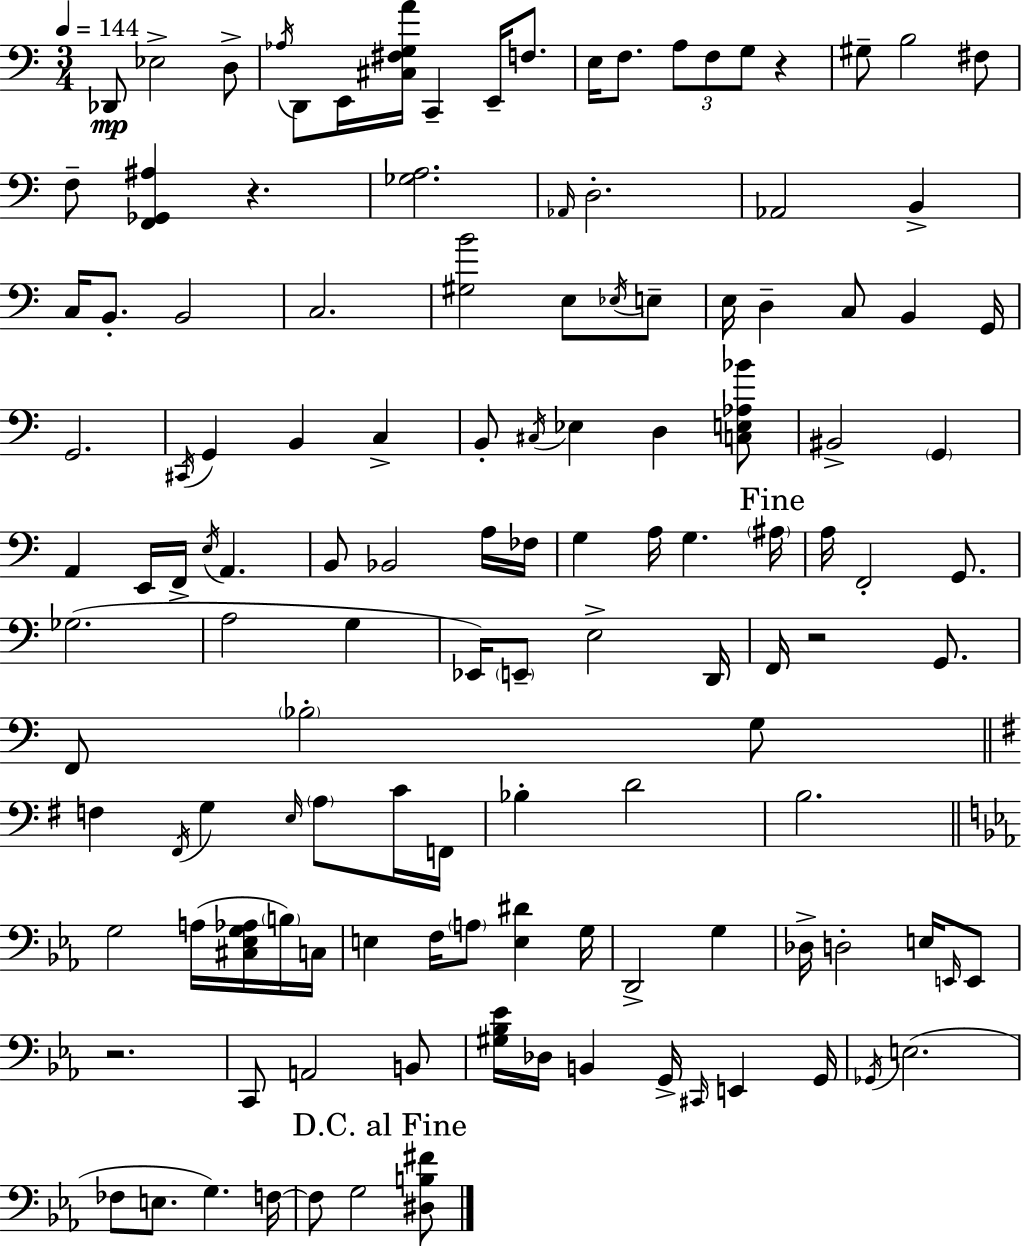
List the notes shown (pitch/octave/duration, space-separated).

Db2/e Eb3/h D3/e {Ab3/s} D2/e E2/s [C#3,F#3,G3,A4]/s C2/q E2/s F3/e. E3/s F3/e. 3(A3/e F3/e G3/e) R/q G#3/e B3/h F#3/e F3/e [F2,Gb2,A#3]/q R/q. [Gb3,A3]/h. {Ab2/s} D3/h. Ab2/h B2/q C3/s B2/e. B2/h C3/h. [G#3,B4]/h E3/e {Eb3/s} E3/e E3/s D3/q C3/e B2/q G2/s G2/h. {C#2/s} G2/q B2/q C3/q B2/e {C#3/s} Eb3/q D3/q [C3,E3,Ab3,Bb4]/e B#2/h G2/q A2/q E2/s F2/s {E3/s} A2/q. B2/e Bb2/h A3/s Fb3/s G3/q A3/s G3/q. A#3/s A3/s F2/h G2/e. Gb3/h. A3/h G3/q Eb2/s E2/e E3/h D2/s F2/s R/h G2/e. F2/e Bb3/h G3/e F3/q {F#2/s} G3/q {E3/s} A3/e C4/s F2/s Bb3/q D4/h B3/h. G3/h A3/s [C#3,Eb3,G3,Ab3]/s B3/s C3/s E3/q F3/s A3/e [E3,D#4]/q G3/s D2/h G3/q Db3/s D3/h E3/s {E2/s} E2/e R/h. C2/e A2/h B2/e [G#3,Bb3,Eb4]/s Db3/s B2/q G2/s {C#2/s} E2/q G2/s {Gb2/s} E3/h. Fb3/e E3/e. G3/q. F3/s F3/e G3/h [D#3,B3,F#4]/e